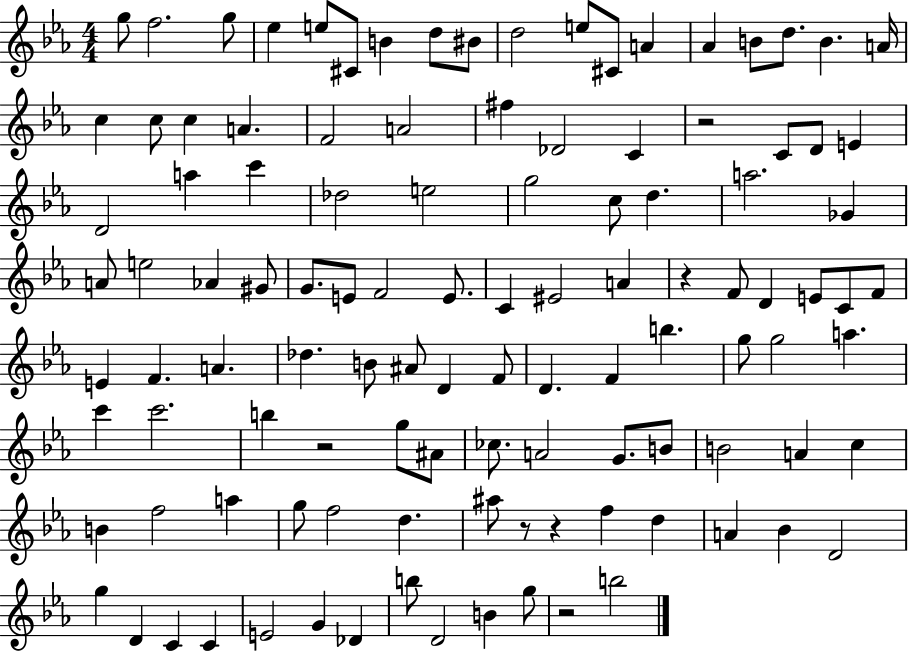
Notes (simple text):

G5/e F5/h. G5/e Eb5/q E5/e C#4/e B4/q D5/e B#4/e D5/h E5/e C#4/e A4/q Ab4/q B4/e D5/e. B4/q. A4/s C5/q C5/e C5/q A4/q. F4/h A4/h F#5/q Db4/h C4/q R/h C4/e D4/e E4/q D4/h A5/q C6/q Db5/h E5/h G5/h C5/e D5/q. A5/h. Gb4/q A4/e E5/h Ab4/q G#4/e G4/e. E4/e F4/h E4/e. C4/q E#4/h A4/q R/q F4/e D4/q E4/e C4/e F4/e E4/q F4/q. A4/q. Db5/q. B4/e A#4/e D4/q F4/e D4/q. F4/q B5/q. G5/e G5/h A5/q. C6/q C6/h. B5/q R/h G5/e A#4/e Cb5/e. A4/h G4/e. B4/e B4/h A4/q C5/q B4/q F5/h A5/q G5/e F5/h D5/q. A#5/e R/e R/q F5/q D5/q A4/q Bb4/q D4/h G5/q D4/q C4/q C4/q E4/h G4/q Db4/q B5/e D4/h B4/q G5/e R/h B5/h